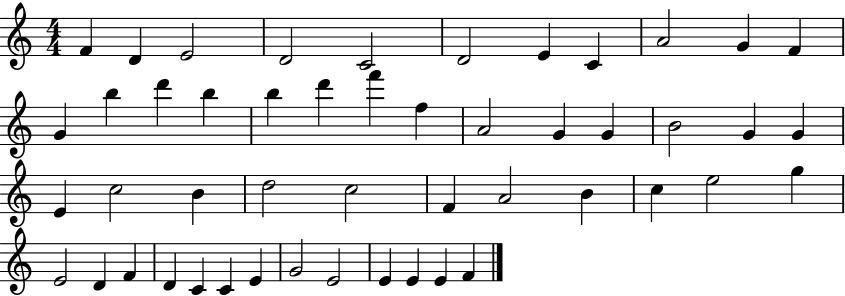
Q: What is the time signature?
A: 4/4